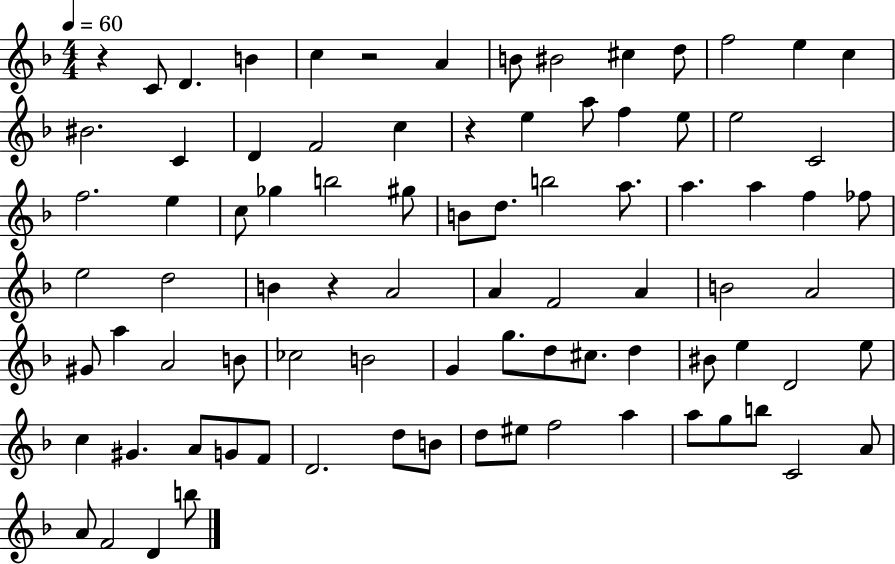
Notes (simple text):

R/q C4/e D4/q. B4/q C5/q R/h A4/q B4/e B#4/h C#5/q D5/e F5/h E5/q C5/q B#4/h. C4/q D4/q F4/h C5/q R/q E5/q A5/e F5/q E5/e E5/h C4/h F5/h. E5/q C5/e Gb5/q B5/h G#5/e B4/e D5/e. B5/h A5/e. A5/q. A5/q F5/q Fb5/e E5/h D5/h B4/q R/q A4/h A4/q F4/h A4/q B4/h A4/h G#4/e A5/q A4/h B4/e Cb5/h B4/h G4/q G5/e. D5/e C#5/e. D5/q B#4/e E5/q D4/h E5/e C5/q G#4/q. A4/e G4/e F4/e D4/h. D5/e B4/e D5/e E#5/e F5/h A5/q A5/e G5/e B5/e C4/h A4/e A4/e F4/h D4/q B5/e